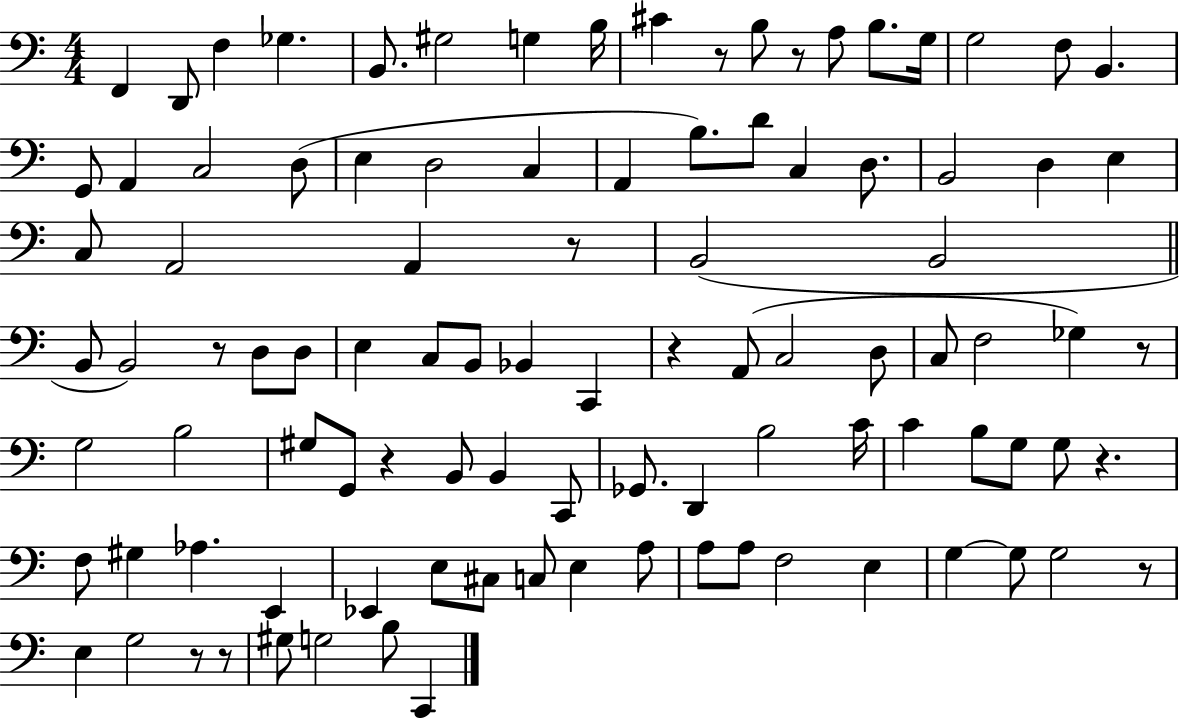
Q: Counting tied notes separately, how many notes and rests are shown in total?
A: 100